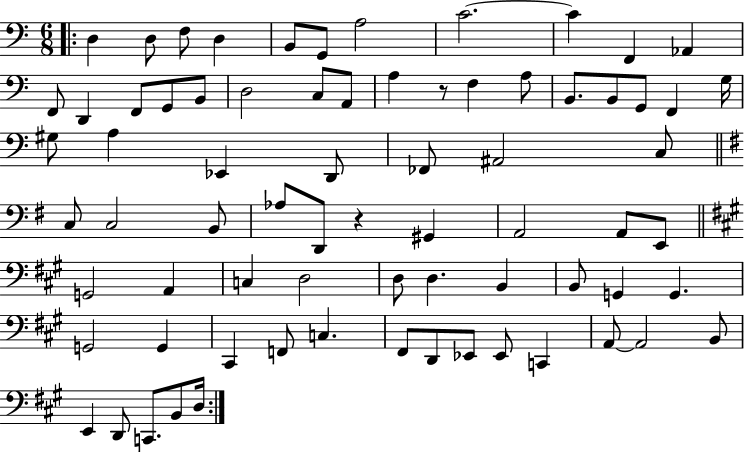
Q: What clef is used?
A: bass